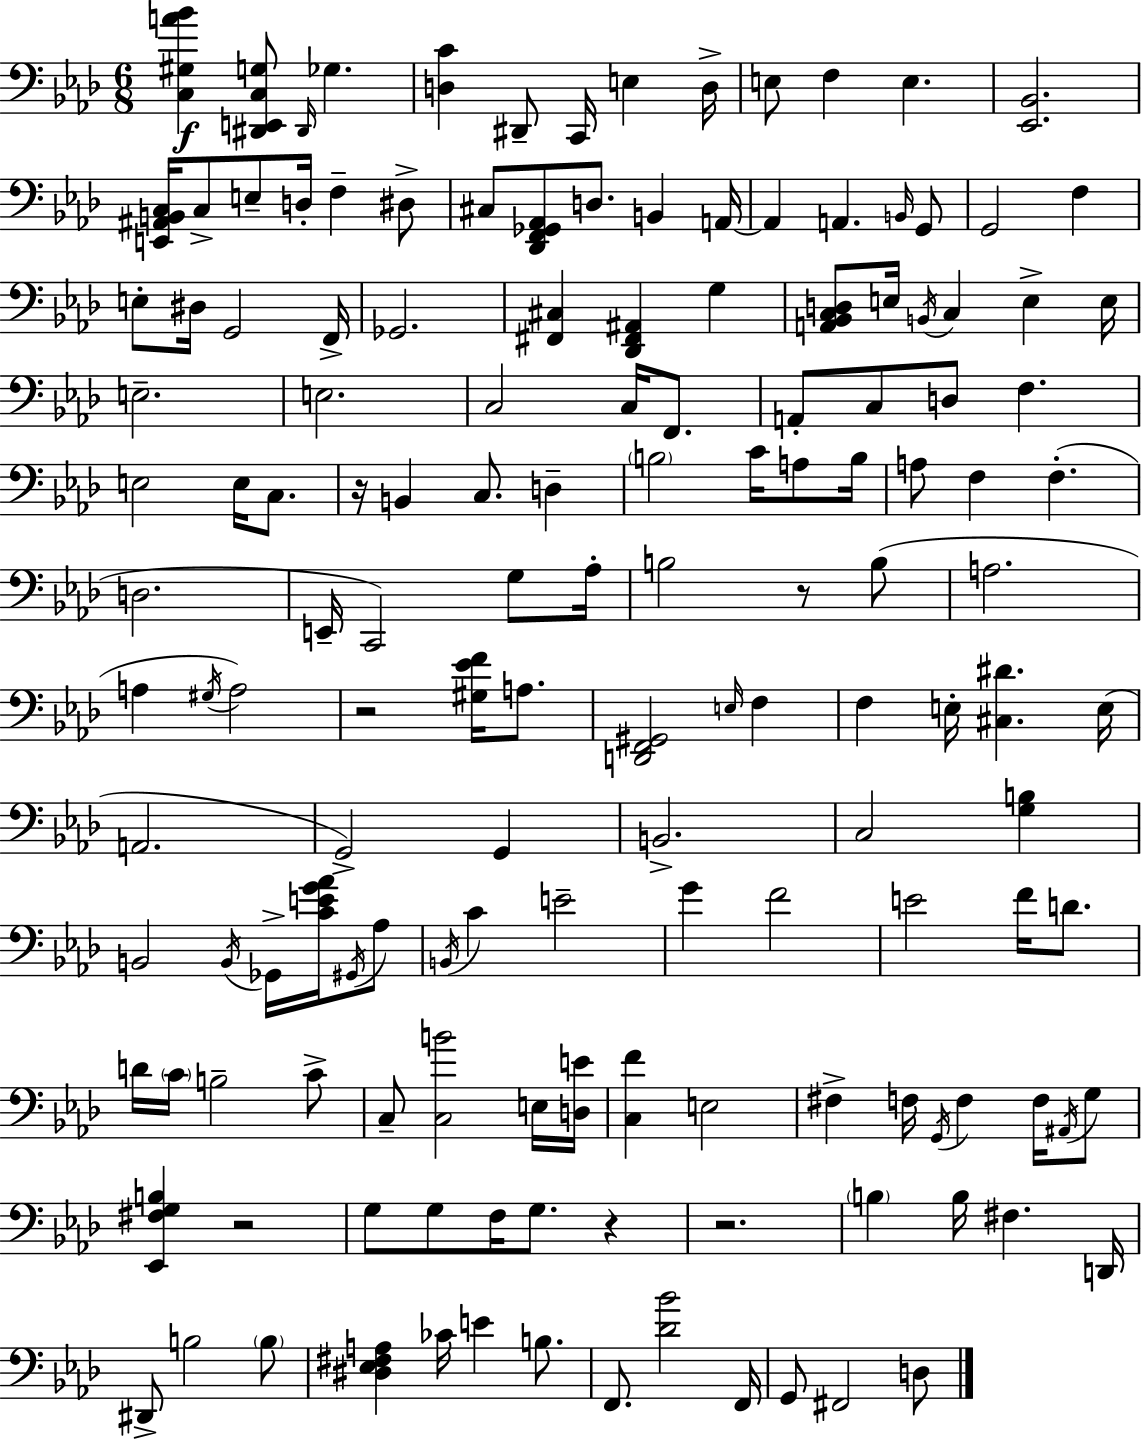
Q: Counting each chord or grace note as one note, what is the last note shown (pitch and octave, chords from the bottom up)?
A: D3